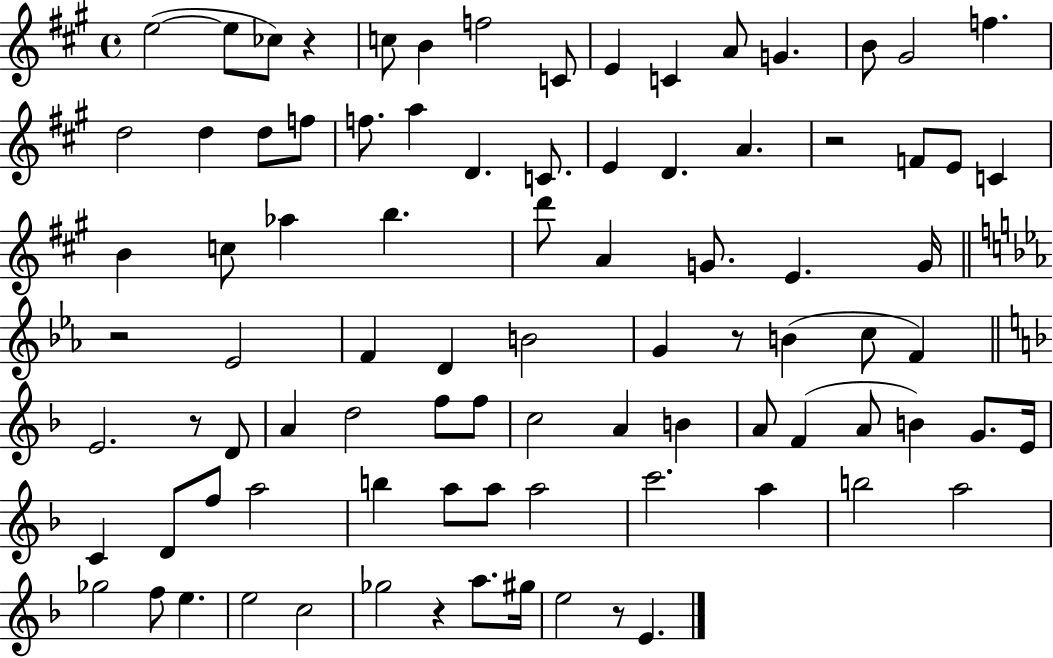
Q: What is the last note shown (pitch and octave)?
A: E4